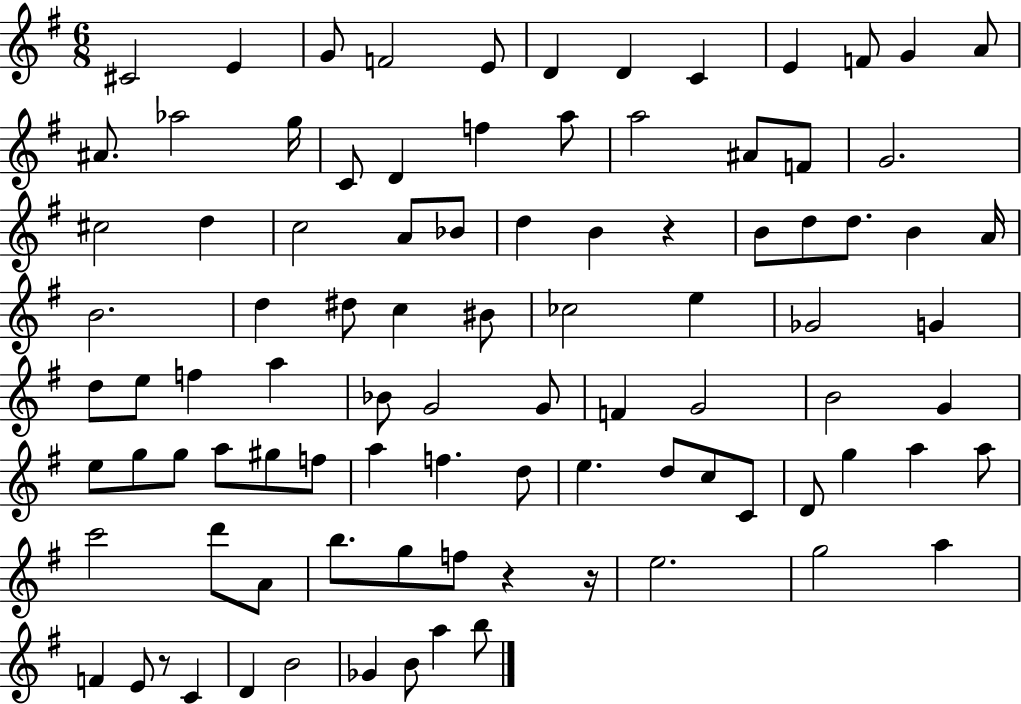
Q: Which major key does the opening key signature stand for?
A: G major